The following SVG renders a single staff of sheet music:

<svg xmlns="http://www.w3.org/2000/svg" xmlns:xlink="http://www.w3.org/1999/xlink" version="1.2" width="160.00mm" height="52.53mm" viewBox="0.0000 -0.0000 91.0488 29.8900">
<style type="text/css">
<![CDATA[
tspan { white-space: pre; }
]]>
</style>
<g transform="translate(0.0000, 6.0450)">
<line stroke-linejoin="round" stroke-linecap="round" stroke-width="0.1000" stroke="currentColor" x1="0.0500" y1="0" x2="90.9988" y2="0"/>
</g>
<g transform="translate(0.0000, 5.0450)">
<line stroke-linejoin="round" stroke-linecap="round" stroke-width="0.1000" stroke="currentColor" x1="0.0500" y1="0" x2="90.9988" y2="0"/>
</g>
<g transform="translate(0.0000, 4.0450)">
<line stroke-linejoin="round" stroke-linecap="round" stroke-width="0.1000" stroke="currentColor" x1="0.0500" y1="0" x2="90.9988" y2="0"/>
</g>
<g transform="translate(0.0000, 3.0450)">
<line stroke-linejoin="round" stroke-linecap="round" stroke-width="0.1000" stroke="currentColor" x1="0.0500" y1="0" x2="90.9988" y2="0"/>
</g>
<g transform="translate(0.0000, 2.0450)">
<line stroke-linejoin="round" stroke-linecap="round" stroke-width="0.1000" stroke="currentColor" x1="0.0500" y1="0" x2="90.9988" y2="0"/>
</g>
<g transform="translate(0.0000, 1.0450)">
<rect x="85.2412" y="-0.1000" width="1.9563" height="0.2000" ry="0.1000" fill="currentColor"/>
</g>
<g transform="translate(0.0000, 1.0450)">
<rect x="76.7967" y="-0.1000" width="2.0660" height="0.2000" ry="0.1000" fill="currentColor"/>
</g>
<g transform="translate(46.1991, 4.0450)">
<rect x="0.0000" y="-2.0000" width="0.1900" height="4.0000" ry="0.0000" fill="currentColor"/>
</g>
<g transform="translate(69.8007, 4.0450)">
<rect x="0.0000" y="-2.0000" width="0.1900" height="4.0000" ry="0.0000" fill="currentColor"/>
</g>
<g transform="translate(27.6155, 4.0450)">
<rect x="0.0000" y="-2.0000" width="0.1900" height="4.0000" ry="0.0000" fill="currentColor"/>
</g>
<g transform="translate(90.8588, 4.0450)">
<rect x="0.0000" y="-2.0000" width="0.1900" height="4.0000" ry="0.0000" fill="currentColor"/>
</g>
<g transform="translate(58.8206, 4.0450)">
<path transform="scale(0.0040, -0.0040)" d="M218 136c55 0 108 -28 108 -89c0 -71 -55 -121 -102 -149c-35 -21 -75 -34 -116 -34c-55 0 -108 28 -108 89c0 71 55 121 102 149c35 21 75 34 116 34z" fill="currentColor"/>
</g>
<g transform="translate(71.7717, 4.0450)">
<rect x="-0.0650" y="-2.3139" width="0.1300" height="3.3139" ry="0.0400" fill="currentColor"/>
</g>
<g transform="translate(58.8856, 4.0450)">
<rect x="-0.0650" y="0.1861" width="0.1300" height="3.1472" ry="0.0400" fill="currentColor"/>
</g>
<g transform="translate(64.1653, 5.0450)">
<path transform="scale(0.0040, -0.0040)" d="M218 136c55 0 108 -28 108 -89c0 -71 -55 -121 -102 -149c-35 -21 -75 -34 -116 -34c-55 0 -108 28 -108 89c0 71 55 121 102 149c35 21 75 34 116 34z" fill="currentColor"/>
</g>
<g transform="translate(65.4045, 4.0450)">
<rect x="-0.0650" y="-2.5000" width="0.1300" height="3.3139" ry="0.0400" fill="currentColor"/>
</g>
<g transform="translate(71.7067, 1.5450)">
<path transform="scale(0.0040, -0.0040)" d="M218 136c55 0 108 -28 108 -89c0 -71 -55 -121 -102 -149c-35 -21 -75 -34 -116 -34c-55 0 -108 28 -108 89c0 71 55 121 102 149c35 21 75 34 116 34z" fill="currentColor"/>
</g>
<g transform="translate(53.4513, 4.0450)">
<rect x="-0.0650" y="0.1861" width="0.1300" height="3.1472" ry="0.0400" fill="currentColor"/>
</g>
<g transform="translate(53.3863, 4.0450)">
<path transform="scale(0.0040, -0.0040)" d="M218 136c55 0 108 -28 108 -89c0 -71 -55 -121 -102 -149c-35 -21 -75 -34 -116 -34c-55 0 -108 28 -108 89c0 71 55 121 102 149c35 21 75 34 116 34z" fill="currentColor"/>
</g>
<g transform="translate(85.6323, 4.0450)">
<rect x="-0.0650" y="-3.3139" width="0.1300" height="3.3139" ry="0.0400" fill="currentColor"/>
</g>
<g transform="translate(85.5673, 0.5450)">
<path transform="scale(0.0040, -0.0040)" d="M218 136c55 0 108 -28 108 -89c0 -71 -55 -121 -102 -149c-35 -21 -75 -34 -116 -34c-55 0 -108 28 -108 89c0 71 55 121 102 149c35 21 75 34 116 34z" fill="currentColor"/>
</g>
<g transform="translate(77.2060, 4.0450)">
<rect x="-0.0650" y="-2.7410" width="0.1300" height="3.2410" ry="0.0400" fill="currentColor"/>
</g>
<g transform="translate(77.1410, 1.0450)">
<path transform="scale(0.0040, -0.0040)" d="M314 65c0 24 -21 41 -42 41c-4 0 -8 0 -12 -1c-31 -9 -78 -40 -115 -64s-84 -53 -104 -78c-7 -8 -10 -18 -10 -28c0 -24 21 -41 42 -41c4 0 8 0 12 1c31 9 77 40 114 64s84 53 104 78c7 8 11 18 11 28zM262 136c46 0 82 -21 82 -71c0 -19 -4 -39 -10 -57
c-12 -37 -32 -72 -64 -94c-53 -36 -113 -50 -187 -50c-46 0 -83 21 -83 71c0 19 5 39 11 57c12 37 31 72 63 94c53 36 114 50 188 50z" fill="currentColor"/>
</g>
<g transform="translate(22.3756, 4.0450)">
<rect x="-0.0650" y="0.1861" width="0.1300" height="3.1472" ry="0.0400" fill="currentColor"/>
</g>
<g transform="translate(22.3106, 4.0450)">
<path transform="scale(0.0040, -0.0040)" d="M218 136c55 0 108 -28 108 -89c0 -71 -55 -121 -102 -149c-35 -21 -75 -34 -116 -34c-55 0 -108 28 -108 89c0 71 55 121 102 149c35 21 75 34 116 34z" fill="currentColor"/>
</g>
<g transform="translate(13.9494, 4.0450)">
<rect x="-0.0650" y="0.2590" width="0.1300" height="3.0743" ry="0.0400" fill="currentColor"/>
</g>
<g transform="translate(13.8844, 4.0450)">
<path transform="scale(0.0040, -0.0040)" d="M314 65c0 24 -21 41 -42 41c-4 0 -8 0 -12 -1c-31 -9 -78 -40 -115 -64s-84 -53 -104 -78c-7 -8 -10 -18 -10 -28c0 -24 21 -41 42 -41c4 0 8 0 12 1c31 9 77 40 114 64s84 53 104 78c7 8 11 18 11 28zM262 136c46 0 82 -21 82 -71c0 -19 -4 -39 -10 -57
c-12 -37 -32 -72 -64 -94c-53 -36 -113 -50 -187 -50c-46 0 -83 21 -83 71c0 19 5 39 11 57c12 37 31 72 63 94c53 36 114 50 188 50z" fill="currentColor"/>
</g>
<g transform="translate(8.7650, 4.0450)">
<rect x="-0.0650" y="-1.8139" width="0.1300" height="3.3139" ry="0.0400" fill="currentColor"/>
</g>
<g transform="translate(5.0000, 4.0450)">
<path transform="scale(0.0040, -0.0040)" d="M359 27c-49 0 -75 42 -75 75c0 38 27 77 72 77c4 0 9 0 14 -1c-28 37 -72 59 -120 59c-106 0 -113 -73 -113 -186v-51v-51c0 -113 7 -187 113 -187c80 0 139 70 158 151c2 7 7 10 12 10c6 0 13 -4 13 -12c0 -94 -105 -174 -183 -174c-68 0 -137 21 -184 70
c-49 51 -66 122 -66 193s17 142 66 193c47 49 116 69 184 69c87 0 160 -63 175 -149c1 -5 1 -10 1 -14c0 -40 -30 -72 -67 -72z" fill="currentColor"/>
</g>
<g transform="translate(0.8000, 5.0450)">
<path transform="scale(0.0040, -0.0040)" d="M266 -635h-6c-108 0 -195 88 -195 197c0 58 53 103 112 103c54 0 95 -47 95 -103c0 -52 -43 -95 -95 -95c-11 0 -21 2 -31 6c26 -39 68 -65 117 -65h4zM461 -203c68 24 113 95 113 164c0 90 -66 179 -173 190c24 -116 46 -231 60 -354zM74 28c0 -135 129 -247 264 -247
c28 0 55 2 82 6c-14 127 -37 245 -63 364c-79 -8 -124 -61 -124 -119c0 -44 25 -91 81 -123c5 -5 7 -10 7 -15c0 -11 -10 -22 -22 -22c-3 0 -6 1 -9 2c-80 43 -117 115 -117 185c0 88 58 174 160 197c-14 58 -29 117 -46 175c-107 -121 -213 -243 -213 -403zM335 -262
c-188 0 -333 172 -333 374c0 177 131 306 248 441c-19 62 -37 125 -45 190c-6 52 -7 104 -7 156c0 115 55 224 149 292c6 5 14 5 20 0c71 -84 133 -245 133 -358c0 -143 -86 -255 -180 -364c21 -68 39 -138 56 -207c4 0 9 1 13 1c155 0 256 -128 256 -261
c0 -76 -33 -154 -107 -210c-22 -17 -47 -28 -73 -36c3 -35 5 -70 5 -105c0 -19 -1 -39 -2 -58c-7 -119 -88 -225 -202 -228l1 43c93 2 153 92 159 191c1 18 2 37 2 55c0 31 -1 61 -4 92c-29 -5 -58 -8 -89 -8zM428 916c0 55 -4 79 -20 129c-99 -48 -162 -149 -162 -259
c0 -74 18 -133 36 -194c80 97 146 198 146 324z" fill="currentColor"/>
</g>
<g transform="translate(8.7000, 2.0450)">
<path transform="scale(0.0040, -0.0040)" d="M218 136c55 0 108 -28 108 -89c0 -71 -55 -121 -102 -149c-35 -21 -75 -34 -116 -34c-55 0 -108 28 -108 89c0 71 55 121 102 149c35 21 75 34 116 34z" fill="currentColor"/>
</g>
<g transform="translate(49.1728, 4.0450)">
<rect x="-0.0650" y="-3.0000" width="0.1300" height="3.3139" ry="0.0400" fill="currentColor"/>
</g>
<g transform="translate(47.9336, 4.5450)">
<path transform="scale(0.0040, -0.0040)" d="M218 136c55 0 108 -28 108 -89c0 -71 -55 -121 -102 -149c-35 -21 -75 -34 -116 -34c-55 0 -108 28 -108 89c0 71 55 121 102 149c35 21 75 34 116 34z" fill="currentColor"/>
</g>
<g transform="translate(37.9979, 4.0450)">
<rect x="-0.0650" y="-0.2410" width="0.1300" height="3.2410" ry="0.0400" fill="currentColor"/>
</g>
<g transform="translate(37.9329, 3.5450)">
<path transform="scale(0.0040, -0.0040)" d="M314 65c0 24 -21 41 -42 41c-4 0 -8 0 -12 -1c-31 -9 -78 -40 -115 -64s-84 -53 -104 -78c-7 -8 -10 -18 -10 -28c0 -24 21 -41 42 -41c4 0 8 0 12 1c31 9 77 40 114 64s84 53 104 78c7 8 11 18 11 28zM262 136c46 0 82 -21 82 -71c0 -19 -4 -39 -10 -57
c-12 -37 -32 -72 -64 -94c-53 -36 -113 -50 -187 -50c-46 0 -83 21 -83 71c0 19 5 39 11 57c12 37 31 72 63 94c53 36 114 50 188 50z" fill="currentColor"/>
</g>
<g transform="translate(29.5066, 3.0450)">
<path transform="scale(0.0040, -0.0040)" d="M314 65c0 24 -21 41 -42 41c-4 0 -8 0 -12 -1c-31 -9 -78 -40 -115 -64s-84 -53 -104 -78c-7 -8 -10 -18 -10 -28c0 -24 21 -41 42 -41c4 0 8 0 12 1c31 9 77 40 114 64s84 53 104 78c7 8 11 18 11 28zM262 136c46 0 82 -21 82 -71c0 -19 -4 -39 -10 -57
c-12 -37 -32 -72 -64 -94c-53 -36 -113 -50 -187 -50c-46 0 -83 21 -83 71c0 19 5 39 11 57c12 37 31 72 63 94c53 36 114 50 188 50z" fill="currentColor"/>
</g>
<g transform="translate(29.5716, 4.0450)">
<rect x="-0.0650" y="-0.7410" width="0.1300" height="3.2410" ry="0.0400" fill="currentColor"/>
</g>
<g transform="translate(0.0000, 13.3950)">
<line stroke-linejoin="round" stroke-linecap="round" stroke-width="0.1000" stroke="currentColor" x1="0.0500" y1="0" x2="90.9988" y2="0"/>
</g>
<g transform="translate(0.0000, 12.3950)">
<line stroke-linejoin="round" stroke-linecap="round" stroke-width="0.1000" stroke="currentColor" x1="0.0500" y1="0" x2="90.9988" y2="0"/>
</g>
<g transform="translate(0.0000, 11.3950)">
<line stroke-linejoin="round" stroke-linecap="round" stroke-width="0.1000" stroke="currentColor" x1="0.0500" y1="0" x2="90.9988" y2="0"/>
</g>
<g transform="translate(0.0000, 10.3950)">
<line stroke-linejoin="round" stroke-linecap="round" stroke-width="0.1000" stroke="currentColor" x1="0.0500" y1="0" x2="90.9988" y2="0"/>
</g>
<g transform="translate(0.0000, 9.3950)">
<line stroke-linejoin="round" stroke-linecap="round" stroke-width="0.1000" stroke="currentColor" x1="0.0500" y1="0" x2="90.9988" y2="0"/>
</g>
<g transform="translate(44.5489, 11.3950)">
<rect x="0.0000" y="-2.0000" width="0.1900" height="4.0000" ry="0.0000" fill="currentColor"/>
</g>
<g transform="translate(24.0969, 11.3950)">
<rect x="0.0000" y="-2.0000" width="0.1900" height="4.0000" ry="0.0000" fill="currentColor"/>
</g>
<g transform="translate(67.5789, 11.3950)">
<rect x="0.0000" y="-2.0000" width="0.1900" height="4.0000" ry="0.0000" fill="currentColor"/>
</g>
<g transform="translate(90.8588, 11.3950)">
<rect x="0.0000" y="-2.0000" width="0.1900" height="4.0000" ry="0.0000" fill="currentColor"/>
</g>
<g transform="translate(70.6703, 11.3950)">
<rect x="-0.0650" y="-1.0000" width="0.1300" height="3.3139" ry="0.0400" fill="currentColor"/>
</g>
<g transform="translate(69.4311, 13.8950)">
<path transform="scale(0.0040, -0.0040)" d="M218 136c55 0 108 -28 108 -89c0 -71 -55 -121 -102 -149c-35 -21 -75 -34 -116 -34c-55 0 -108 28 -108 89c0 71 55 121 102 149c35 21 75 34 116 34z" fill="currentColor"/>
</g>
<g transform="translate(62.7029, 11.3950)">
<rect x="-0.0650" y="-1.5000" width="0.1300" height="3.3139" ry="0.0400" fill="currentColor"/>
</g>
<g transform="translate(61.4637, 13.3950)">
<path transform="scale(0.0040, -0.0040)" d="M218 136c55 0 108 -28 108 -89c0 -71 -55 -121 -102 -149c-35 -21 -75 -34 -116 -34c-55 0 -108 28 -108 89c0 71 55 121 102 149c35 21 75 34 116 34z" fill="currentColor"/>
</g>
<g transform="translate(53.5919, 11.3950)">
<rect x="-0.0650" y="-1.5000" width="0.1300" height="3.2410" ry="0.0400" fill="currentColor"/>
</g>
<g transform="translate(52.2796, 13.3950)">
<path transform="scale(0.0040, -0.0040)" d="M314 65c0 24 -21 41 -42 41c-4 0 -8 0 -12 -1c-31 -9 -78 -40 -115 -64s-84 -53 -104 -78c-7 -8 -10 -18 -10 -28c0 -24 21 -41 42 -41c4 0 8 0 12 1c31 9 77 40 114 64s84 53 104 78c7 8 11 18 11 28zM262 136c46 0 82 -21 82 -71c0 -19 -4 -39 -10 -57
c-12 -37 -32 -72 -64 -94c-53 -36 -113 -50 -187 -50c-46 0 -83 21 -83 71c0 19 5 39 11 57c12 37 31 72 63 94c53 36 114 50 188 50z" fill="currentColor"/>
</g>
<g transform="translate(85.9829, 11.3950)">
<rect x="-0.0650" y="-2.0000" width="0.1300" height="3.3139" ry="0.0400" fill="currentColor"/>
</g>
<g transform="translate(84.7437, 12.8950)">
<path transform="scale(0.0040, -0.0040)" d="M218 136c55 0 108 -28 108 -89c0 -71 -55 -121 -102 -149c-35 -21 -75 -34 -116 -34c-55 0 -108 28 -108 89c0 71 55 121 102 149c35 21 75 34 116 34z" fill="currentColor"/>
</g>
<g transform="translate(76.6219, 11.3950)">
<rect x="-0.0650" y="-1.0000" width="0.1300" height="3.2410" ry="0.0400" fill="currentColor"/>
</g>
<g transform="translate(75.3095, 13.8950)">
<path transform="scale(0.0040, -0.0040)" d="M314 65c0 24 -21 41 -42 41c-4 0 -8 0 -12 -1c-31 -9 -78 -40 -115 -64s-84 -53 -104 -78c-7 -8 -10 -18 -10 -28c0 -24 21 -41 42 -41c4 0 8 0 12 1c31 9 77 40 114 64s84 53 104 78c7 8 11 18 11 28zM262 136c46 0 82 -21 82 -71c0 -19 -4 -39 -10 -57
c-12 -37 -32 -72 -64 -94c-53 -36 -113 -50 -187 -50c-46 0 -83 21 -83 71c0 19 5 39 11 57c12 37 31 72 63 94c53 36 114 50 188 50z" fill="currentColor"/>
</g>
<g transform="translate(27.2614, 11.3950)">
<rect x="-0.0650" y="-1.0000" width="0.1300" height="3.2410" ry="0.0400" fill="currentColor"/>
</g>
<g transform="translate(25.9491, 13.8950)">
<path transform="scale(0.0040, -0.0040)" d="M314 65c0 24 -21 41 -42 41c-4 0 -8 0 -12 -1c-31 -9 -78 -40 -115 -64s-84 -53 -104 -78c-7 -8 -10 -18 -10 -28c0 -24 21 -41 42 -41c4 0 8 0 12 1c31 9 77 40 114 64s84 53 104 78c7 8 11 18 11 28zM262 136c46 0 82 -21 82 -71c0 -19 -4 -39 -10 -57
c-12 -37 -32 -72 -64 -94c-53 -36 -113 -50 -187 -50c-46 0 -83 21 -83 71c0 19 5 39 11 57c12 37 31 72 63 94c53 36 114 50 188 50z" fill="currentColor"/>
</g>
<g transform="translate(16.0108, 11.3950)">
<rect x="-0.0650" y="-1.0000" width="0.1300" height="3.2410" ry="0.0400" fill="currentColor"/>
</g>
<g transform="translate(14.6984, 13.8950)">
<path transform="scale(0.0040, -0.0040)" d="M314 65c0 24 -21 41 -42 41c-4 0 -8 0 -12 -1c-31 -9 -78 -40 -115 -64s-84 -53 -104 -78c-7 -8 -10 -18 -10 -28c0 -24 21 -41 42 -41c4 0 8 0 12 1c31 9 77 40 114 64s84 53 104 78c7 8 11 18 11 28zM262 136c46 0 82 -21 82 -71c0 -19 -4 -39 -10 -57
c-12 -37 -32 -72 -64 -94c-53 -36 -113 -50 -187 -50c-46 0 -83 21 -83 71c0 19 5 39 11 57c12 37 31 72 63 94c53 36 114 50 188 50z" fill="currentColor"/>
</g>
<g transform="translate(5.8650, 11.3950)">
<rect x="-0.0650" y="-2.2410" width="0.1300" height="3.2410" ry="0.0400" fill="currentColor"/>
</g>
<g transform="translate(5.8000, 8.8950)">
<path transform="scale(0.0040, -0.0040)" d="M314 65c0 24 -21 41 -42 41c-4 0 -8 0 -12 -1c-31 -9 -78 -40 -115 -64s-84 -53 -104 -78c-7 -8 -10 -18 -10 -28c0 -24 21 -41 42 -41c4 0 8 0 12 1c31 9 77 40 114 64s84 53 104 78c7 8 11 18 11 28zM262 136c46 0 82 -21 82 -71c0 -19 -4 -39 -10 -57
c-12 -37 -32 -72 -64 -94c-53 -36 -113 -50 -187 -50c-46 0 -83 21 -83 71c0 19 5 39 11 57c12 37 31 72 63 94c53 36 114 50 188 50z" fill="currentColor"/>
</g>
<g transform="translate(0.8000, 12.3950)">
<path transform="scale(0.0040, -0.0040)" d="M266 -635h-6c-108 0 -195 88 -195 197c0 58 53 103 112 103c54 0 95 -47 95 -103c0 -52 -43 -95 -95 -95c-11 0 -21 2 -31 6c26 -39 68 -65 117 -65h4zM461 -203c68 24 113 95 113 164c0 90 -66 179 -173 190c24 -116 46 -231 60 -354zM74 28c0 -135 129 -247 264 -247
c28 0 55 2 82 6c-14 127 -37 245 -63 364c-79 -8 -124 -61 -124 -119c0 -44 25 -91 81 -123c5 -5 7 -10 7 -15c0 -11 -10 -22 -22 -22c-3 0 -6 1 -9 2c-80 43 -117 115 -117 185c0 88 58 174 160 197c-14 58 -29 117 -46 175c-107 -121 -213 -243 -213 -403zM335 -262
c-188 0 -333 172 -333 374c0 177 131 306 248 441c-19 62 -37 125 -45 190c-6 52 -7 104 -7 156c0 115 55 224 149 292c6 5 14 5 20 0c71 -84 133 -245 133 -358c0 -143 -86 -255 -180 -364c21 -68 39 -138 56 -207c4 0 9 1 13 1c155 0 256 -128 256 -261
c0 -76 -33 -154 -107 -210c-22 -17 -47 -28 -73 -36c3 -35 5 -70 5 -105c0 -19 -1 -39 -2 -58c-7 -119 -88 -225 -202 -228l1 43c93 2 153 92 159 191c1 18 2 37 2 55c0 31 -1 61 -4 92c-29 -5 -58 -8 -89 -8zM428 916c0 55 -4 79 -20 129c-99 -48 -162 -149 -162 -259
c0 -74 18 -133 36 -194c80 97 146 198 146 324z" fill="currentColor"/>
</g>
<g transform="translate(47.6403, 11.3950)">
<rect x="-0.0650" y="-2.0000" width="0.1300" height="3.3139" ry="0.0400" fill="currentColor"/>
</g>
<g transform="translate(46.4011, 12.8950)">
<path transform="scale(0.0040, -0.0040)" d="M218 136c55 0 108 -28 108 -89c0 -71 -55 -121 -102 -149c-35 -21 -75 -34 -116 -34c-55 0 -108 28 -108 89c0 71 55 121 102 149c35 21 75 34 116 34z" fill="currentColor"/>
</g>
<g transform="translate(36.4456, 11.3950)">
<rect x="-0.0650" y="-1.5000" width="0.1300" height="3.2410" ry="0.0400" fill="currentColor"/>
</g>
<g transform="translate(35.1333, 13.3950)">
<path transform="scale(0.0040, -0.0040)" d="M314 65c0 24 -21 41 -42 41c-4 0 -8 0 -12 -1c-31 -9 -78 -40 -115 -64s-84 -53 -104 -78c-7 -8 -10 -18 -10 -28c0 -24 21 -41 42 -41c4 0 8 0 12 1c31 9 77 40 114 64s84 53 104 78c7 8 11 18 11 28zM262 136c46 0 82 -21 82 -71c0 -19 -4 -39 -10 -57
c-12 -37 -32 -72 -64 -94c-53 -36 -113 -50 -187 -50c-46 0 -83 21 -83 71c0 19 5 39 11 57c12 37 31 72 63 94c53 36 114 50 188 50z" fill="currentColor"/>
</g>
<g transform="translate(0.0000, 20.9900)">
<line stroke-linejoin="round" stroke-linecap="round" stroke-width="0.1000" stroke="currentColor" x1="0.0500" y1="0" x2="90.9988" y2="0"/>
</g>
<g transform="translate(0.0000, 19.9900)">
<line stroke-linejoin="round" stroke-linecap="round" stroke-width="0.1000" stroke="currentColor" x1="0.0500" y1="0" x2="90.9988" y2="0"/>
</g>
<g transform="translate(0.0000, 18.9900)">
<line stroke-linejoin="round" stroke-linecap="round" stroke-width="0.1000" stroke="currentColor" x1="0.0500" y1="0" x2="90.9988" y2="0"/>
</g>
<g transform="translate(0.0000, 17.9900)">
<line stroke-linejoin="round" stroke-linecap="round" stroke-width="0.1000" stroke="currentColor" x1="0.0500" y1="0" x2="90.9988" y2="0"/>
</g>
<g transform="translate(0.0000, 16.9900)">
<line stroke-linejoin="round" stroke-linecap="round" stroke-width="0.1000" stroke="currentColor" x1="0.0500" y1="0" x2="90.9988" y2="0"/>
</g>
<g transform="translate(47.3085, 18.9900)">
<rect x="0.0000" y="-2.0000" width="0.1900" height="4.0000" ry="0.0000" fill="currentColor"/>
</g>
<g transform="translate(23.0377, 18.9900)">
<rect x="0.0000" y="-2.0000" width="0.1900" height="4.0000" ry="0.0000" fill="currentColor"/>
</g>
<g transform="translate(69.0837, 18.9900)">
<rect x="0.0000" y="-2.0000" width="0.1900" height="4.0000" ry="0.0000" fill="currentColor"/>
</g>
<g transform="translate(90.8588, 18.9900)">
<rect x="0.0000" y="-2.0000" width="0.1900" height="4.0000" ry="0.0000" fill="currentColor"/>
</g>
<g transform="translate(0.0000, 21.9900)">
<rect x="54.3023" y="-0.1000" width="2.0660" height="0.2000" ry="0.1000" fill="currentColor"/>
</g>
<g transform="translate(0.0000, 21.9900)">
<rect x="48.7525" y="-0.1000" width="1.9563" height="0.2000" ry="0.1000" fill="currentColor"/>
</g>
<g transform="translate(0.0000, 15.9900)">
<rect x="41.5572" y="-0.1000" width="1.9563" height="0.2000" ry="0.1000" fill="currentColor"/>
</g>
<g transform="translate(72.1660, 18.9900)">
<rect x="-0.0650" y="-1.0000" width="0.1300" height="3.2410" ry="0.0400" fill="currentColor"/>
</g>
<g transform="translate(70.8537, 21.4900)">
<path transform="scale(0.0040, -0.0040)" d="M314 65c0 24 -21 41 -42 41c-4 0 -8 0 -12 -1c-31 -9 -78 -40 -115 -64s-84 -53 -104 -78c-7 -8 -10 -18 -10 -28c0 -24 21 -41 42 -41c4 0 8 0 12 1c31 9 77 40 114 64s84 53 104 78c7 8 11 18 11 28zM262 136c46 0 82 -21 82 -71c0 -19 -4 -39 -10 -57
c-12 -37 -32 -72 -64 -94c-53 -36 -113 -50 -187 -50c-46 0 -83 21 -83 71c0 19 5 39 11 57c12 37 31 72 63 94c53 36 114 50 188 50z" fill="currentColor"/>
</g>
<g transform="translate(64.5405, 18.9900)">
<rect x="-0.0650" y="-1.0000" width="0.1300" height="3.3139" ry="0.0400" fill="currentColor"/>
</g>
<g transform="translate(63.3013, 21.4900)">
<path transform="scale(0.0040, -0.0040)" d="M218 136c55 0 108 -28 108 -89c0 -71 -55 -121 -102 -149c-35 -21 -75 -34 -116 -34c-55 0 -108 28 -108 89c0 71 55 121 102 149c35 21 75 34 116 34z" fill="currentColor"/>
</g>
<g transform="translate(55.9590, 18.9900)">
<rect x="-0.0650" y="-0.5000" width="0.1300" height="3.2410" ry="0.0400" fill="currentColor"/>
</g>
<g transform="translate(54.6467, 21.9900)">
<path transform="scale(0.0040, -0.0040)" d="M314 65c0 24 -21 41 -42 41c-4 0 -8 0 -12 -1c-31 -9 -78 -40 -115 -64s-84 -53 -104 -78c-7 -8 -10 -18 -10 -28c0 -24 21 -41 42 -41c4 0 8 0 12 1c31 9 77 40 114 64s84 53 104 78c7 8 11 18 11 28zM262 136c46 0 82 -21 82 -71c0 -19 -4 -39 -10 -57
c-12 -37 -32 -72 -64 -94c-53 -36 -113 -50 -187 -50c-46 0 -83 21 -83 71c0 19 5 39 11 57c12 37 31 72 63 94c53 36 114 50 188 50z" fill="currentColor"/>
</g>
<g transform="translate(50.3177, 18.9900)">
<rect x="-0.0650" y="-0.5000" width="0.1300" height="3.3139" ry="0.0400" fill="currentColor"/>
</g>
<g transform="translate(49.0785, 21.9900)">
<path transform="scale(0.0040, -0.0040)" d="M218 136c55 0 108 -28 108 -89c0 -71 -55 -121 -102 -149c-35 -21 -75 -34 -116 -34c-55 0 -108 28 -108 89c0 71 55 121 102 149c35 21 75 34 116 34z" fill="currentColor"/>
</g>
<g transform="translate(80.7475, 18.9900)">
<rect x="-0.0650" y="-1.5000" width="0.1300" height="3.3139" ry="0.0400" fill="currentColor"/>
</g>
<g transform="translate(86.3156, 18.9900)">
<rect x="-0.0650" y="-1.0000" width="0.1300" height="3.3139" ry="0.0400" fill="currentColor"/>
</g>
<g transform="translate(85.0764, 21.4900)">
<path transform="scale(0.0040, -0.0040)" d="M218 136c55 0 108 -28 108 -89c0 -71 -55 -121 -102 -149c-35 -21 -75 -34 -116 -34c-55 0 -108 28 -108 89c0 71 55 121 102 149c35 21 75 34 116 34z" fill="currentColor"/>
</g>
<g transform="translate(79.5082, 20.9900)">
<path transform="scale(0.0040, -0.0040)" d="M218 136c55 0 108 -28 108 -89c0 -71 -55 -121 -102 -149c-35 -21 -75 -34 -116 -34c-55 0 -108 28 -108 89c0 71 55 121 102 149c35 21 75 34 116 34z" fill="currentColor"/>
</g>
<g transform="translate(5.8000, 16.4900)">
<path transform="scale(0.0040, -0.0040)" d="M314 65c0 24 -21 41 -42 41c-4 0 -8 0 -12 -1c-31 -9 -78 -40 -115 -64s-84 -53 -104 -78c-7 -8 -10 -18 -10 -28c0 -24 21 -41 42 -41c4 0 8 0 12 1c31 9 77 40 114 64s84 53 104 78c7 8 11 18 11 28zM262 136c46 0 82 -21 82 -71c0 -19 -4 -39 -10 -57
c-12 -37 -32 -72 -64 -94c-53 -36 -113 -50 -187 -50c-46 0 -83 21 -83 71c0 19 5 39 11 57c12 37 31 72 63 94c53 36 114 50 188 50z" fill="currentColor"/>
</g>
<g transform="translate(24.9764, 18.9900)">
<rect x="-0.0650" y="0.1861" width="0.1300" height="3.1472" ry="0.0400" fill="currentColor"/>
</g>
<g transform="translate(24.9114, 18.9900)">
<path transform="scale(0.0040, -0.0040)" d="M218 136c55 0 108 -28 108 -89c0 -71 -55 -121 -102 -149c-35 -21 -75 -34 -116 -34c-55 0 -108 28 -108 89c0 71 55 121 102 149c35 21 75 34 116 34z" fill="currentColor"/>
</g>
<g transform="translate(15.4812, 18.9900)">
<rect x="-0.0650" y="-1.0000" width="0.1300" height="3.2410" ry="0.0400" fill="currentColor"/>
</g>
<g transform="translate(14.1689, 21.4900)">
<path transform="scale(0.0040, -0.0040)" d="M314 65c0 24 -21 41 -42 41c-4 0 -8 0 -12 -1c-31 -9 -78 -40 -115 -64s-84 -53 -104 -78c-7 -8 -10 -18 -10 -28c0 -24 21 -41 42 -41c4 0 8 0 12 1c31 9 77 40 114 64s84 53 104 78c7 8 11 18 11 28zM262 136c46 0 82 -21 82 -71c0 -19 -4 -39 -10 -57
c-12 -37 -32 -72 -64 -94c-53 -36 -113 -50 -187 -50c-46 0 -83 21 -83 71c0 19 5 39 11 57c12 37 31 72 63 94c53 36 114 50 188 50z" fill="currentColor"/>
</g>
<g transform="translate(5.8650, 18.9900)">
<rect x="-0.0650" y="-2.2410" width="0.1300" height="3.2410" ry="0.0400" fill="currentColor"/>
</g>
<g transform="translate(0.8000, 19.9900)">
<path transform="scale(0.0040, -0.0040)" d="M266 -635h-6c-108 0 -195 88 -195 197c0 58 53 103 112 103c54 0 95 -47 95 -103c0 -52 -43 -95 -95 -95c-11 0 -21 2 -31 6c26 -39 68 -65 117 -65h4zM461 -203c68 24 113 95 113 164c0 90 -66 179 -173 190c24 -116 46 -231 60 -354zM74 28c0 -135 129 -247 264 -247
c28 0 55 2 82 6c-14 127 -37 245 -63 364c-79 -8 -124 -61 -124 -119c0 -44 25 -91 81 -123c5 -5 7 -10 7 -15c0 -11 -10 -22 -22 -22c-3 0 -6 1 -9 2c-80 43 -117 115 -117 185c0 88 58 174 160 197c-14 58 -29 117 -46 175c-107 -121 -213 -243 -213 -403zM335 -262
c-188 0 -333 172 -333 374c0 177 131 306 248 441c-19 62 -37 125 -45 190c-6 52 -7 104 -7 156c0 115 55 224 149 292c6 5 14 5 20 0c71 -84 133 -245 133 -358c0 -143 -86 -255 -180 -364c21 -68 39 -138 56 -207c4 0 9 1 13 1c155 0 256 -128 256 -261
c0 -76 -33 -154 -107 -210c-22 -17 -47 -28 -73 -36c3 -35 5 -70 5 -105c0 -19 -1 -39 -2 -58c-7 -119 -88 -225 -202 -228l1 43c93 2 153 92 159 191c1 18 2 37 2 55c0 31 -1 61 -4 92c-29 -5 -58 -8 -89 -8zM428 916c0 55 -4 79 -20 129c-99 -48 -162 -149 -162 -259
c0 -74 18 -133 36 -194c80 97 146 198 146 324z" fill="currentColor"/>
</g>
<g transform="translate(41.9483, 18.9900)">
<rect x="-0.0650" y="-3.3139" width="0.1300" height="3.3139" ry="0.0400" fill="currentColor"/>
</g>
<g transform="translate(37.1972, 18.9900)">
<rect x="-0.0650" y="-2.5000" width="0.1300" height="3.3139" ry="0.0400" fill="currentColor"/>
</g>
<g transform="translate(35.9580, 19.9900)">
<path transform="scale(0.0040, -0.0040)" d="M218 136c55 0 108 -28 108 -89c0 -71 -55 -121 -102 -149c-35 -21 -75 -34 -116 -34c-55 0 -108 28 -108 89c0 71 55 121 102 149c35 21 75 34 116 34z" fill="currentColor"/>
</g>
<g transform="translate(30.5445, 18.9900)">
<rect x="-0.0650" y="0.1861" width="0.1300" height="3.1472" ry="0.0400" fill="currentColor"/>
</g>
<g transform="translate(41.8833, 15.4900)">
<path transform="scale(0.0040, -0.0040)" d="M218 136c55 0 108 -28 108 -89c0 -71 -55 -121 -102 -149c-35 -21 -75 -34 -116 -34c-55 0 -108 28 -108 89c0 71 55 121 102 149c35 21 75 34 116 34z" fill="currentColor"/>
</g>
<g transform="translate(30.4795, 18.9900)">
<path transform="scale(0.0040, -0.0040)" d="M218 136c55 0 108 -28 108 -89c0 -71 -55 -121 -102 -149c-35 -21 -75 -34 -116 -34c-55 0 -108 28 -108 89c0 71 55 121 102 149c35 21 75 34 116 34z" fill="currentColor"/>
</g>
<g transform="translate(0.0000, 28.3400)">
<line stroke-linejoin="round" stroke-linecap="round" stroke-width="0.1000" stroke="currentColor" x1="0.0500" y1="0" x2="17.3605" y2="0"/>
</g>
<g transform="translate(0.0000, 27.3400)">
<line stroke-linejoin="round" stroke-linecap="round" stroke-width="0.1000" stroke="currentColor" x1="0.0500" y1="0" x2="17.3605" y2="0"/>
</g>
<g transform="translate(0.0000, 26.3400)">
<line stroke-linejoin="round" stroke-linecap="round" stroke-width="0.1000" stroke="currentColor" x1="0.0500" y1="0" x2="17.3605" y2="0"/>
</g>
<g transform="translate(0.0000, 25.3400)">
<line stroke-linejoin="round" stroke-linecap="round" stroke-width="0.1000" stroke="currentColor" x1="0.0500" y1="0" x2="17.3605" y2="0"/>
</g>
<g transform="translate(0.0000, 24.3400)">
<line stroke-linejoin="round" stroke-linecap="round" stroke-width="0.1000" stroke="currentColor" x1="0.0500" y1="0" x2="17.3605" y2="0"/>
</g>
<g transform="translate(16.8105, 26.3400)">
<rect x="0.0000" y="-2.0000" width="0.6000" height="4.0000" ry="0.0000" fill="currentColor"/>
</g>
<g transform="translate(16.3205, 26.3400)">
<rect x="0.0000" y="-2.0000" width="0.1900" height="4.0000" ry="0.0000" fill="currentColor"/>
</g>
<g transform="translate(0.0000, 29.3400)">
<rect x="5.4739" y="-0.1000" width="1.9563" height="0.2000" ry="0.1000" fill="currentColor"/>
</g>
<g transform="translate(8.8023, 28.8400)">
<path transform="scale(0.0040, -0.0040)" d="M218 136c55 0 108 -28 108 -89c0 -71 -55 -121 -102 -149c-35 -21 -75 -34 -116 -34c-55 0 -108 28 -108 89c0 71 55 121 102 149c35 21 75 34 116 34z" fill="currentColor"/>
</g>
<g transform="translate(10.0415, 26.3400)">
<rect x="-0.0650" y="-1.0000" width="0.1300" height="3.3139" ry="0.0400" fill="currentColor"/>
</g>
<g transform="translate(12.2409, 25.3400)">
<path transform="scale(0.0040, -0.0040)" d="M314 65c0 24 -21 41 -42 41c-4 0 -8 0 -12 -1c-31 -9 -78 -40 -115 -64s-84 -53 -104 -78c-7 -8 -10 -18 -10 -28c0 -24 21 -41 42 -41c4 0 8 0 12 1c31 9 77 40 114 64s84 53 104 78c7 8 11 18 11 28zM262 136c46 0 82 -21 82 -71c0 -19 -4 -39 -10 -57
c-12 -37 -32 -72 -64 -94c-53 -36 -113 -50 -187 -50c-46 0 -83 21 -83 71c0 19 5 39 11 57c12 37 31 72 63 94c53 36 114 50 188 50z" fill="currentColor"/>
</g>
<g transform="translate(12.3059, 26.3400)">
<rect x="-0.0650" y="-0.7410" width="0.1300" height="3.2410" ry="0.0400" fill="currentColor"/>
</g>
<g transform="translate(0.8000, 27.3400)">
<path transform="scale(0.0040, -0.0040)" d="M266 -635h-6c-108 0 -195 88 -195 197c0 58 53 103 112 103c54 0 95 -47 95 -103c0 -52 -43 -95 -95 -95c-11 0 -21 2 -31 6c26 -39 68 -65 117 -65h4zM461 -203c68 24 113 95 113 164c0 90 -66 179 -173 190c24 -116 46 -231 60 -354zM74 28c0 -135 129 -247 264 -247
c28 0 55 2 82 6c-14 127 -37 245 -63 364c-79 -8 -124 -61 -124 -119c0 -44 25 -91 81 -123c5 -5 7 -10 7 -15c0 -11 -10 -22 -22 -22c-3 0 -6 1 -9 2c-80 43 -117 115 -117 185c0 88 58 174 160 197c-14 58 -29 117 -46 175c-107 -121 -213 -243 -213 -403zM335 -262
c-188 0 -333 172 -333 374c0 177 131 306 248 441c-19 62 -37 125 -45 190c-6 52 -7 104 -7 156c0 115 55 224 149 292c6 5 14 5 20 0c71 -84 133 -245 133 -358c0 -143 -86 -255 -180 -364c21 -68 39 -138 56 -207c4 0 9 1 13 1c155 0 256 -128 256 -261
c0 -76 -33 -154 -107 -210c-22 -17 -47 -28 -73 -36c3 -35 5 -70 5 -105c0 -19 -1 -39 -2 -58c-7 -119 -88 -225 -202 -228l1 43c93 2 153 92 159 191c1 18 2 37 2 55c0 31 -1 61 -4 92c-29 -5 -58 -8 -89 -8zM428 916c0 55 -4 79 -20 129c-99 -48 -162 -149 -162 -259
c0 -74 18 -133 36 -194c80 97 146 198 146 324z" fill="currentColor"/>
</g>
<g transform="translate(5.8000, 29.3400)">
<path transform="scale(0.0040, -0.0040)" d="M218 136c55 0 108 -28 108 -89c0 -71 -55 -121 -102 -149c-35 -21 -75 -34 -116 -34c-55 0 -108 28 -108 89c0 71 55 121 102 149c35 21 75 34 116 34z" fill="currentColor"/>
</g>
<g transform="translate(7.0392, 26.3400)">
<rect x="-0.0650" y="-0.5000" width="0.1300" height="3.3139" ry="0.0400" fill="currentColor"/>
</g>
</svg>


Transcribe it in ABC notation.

X:1
T:
M:C
L:1/8
K:C
f2 B4 B2 | d4 c4 | A2 B2 B2 G2 | g2 a4 b2 |
g4 D4 | D4 E4 | F2 E4 E2 | D2 D4 F2 |
g4 D4 | B2 B2 G2 b2 | C2 C4 D2 | D4 E2 D2 |
C2 D2 d4 |]